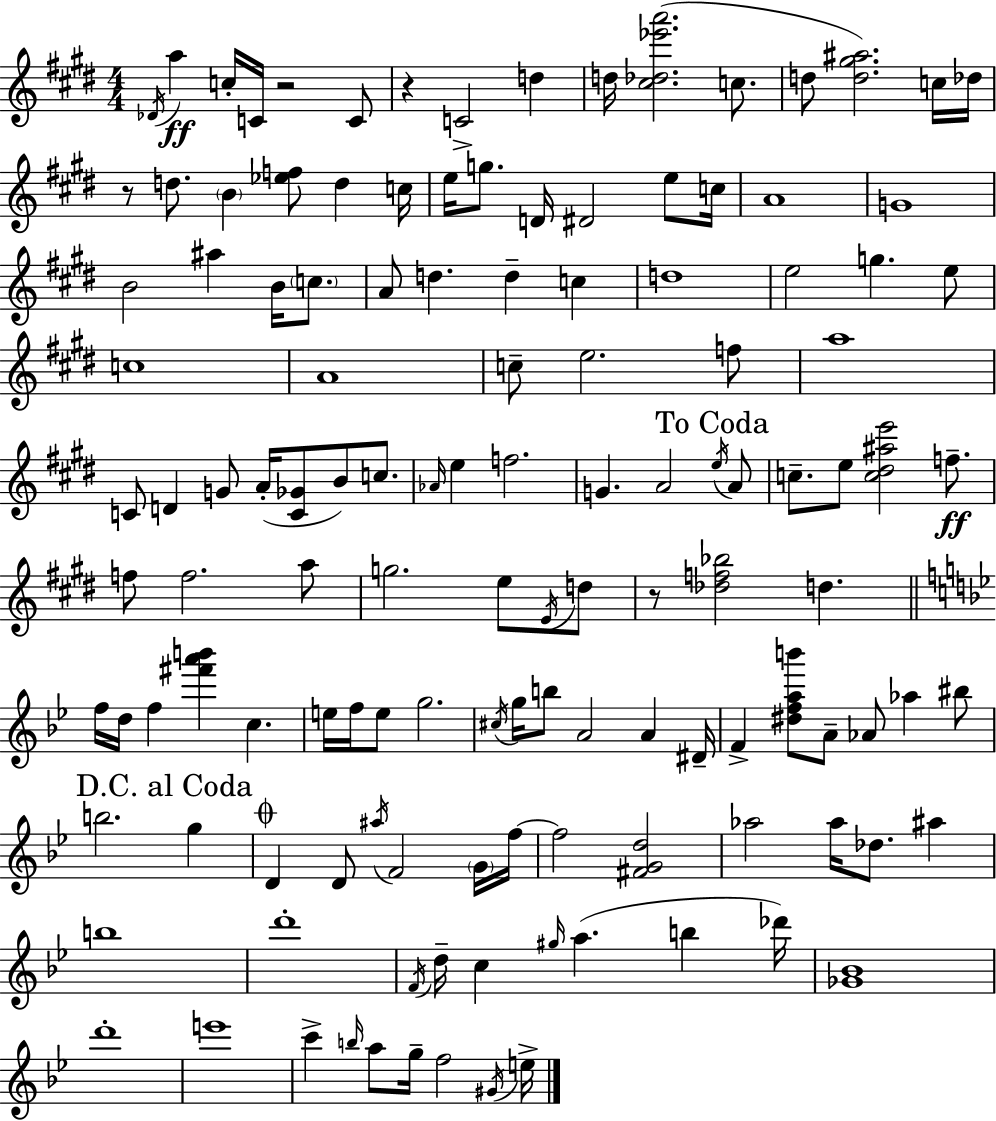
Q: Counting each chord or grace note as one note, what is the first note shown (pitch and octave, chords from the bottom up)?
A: Db4